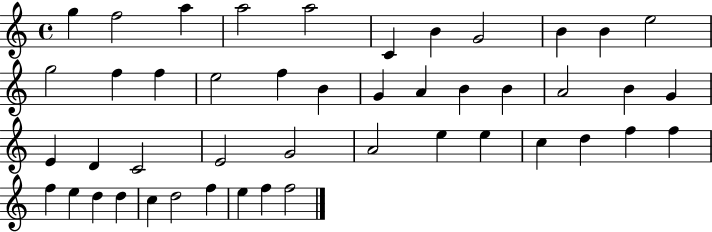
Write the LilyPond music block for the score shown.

{
  \clef treble
  \time 4/4
  \defaultTimeSignature
  \key c \major
  g''4 f''2 a''4 | a''2 a''2 | c'4 b'4 g'2 | b'4 b'4 e''2 | \break g''2 f''4 f''4 | e''2 f''4 b'4 | g'4 a'4 b'4 b'4 | a'2 b'4 g'4 | \break e'4 d'4 c'2 | e'2 g'2 | a'2 e''4 e''4 | c''4 d''4 f''4 f''4 | \break f''4 e''4 d''4 d''4 | c''4 d''2 f''4 | e''4 f''4 f''2 | \bar "|."
}